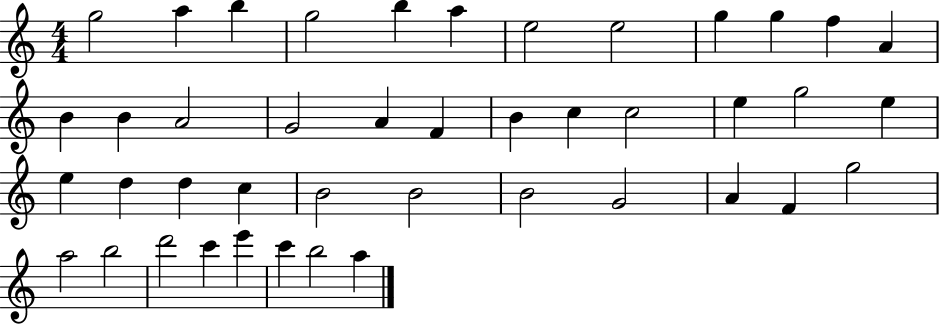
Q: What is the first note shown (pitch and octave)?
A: G5